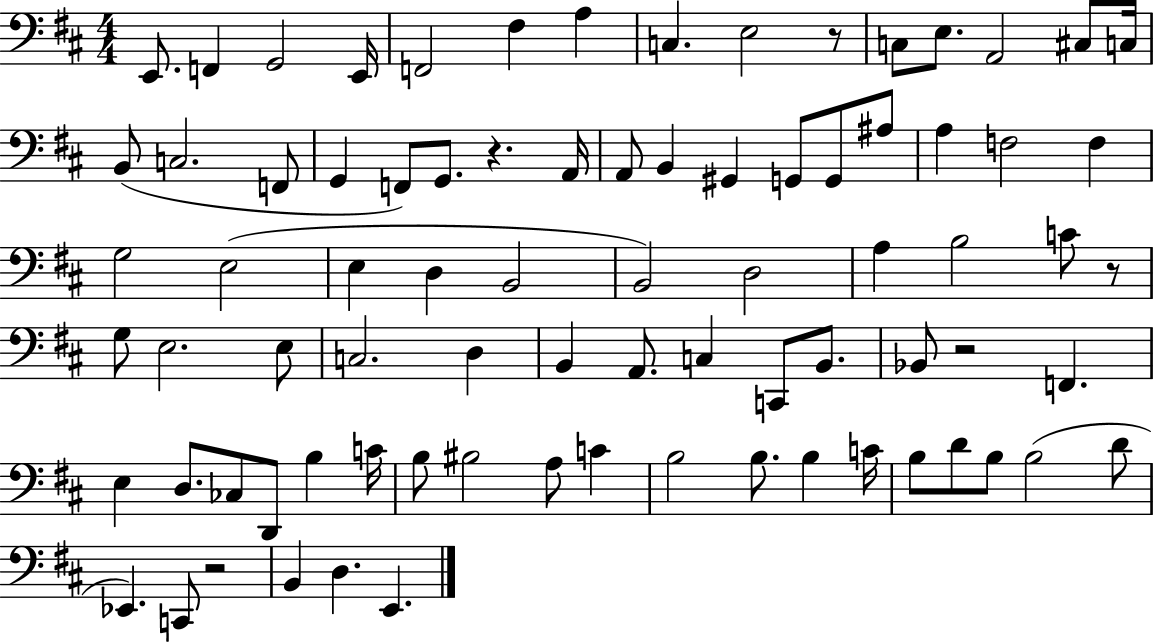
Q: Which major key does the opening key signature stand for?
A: D major